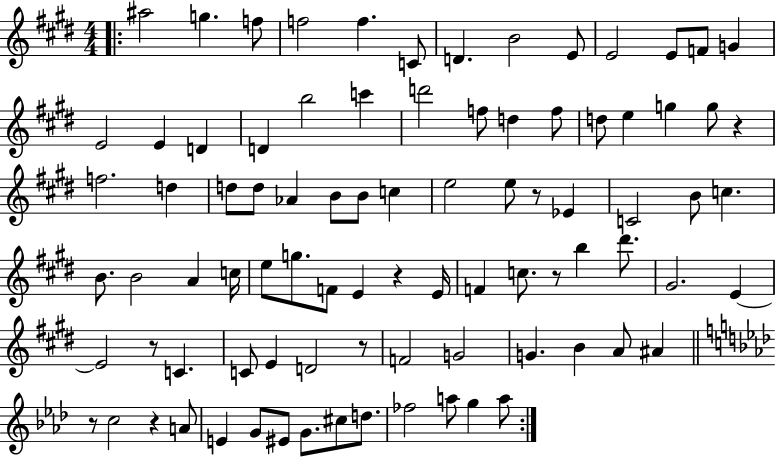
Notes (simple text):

A#5/h G5/q. F5/e F5/h F5/q. C4/e D4/q. B4/h E4/e E4/h E4/e F4/e G4/q E4/h E4/q D4/q D4/q B5/h C6/q D6/h F5/e D5/q F5/e D5/e E5/q G5/q G5/e R/q F5/h. D5/q D5/e D5/e Ab4/q B4/e B4/e C5/q E5/h E5/e R/e Eb4/q C4/h B4/e C5/q. B4/e. B4/h A4/q C5/s E5/e G5/e. F4/e E4/q R/q E4/s F4/q C5/e. R/e B5/q D#6/e. G#4/h. E4/q E4/h R/e C4/q. C4/e E4/q D4/h R/e F4/h G4/h G4/q. B4/q A4/e A#4/q R/e C5/h R/q A4/e E4/q G4/e E#4/e G4/e. C#5/e D5/e. Fb5/h A5/e G5/q A5/e